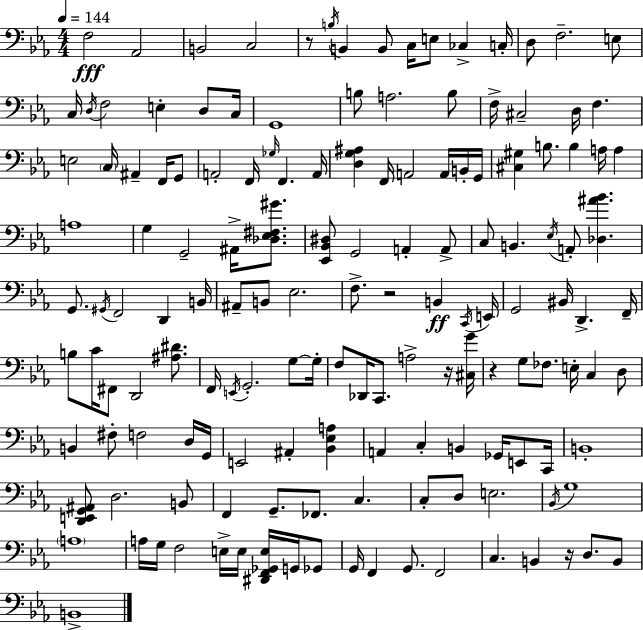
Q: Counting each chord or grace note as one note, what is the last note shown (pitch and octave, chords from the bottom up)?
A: B2